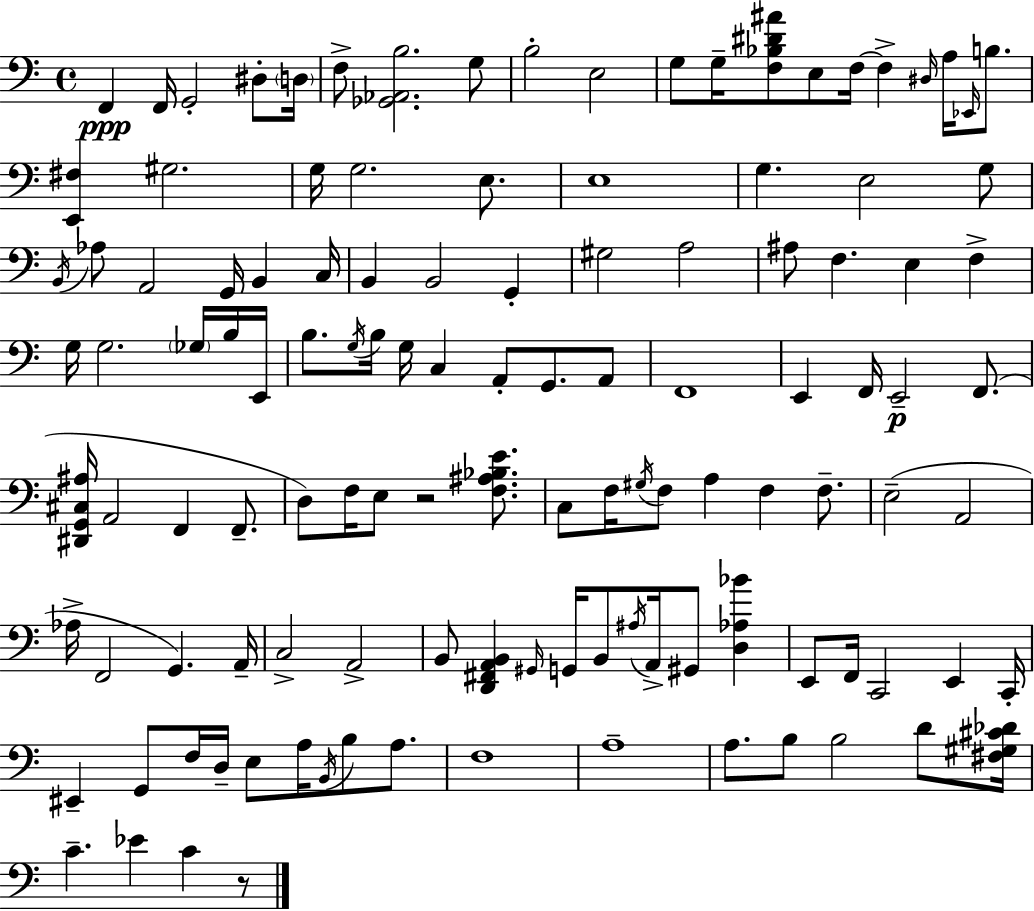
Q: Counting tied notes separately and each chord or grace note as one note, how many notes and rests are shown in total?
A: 120